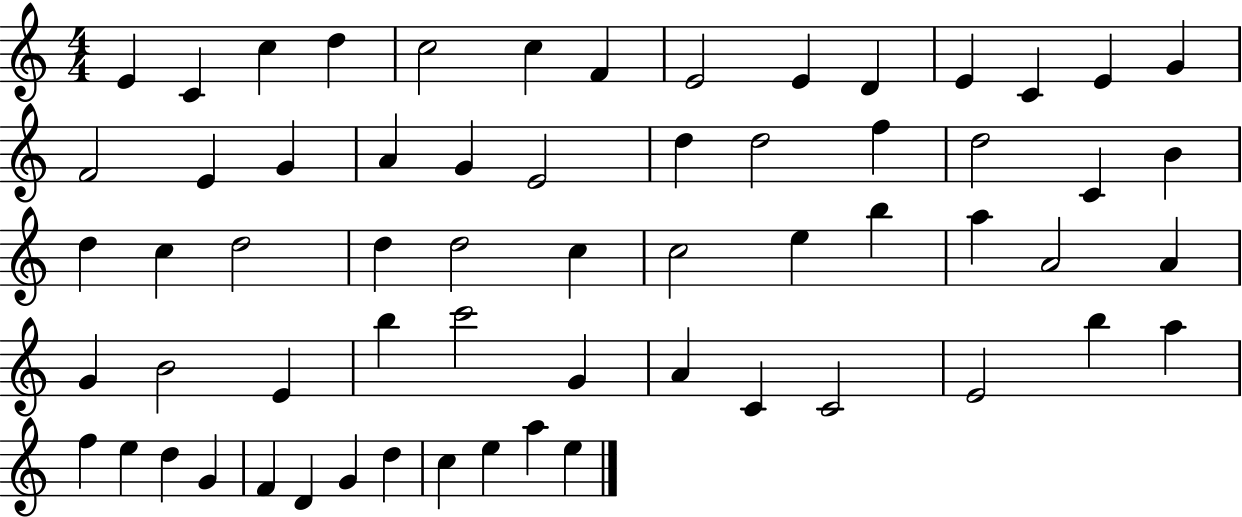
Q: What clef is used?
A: treble